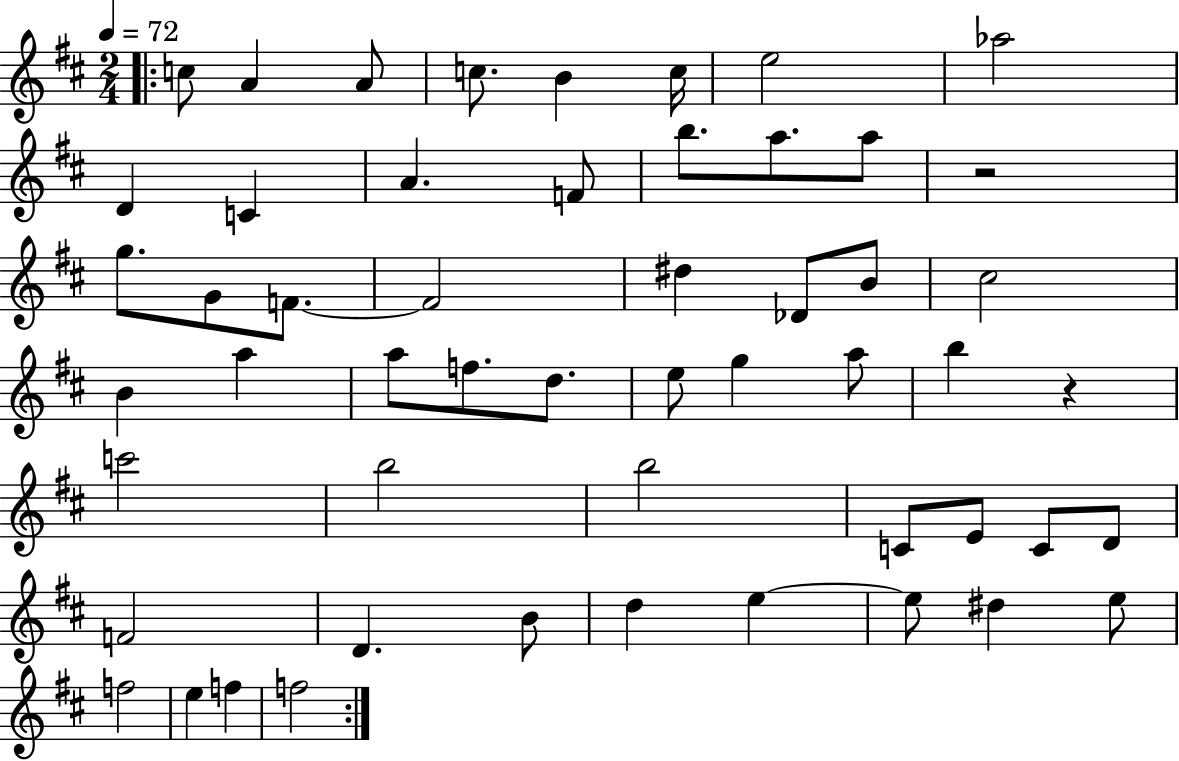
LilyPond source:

{
  \clef treble
  \numericTimeSignature
  \time 2/4
  \key d \major
  \tempo 4 = 72
  \repeat volta 2 { \bar ".|:" c''8 a'4 a'8 | c''8. b'4 c''16 | e''2 | aes''2 | \break d'4 c'4 | a'4. f'8 | b''8. a''8. a''8 | r2 | \break g''8. g'8 f'8.~ | f'2 | dis''4 des'8 b'8 | cis''2 | \break b'4 a''4 | a''8 f''8. d''8. | e''8 g''4 a''8 | b''4 r4 | \break c'''2 | b''2 | b''2 | c'8 e'8 c'8 d'8 | \break f'2 | d'4. b'8 | d''4 e''4~ | e''8 dis''4 e''8 | \break f''2 | e''4 f''4 | f''2 | }
}